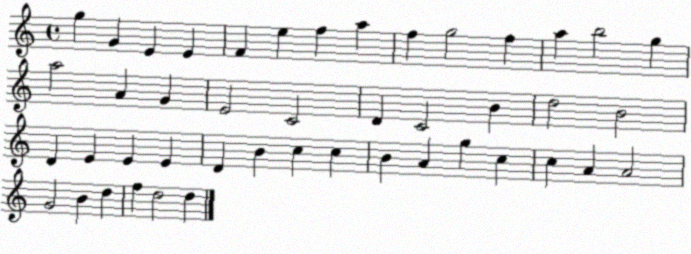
X:1
T:
M:C
L:1/8
K:C
g2 G2 E2 E2 | F2 e2 f2 a2 | f2 g4 f2 | a2 b4 g2 |
a4 A2 G2 | E4 C4 | D2 C4 B2 | d4 B4 |
D2 E2 E2 E2 | D2 B2 c2 c2 | B2 A2 g2 c2 | c2 A2 A4 |
G4 B2 d2 | f2 d4 d2 |]